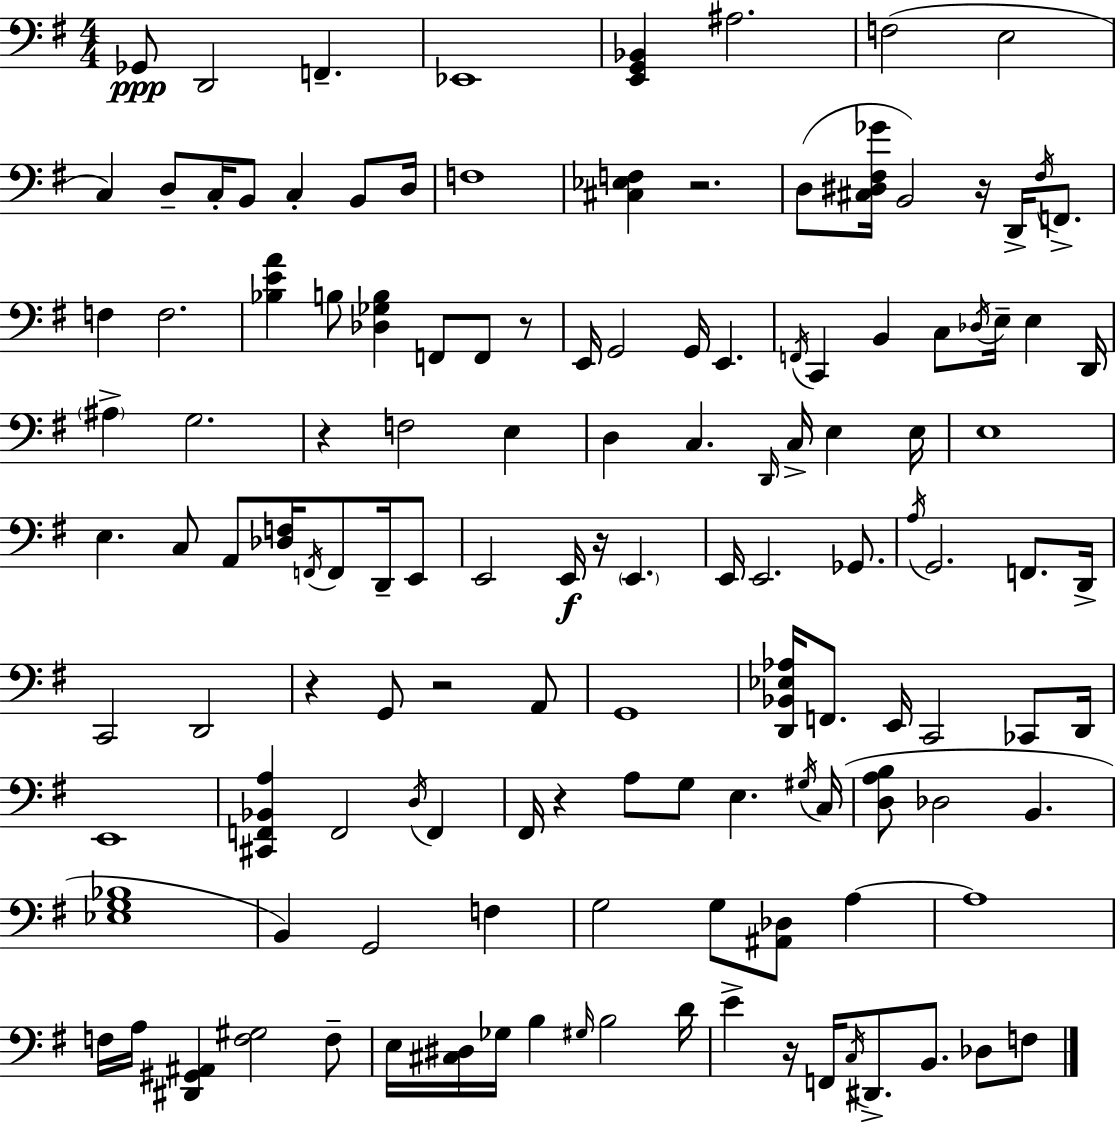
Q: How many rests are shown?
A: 9